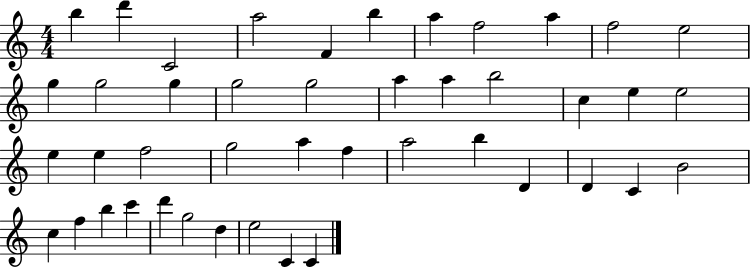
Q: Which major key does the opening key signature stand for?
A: C major